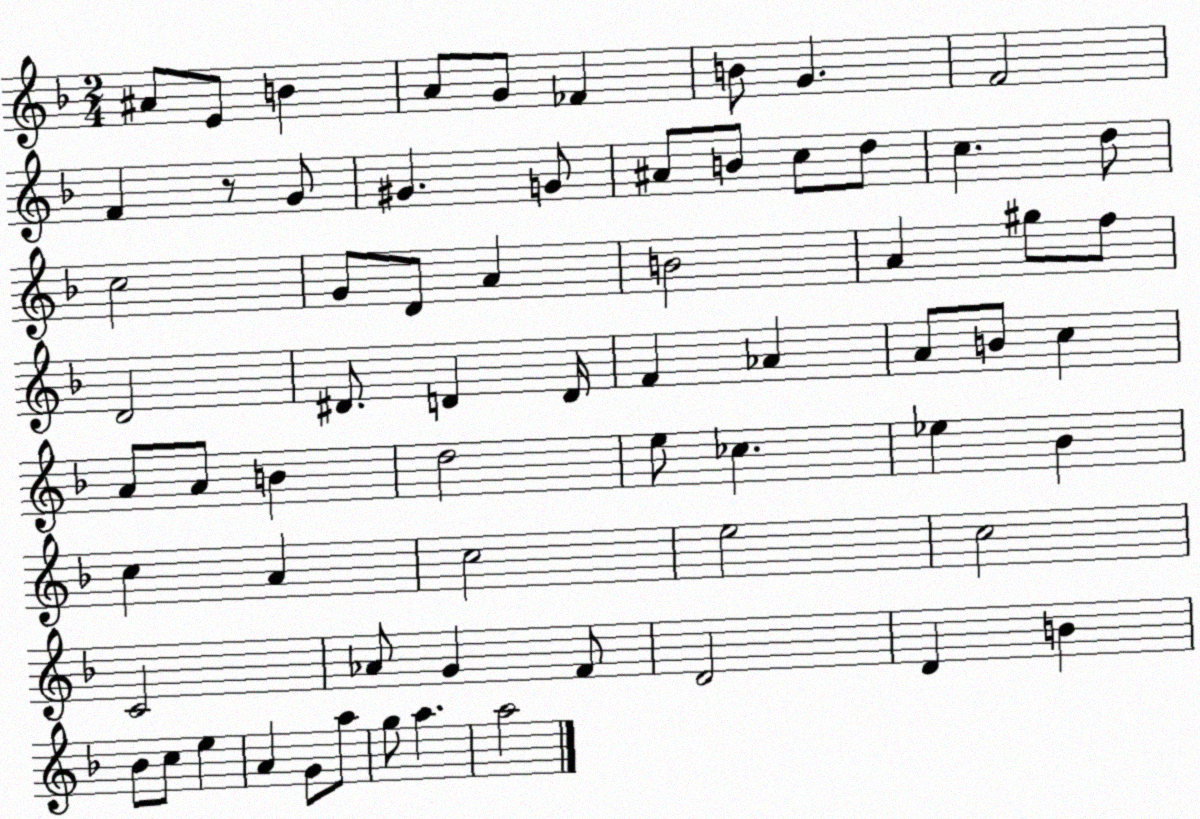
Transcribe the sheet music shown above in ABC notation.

X:1
T:
M:2/4
L:1/8
K:F
^A E =B2 | A G _F2 | =B G3 | F4 |
F2 z G | ^G3 =G | ^A =B c d | c3 d |
c4 | G D A2 | =B4 | A2 ^g f |
D4 | ^D3/2 =D2 =D/2 | F2 _A2 | A =B c2 |
A A =B2 | d4 | e _c3 | _e2 B2 |
c2 A2 | c4 | e4 | c4 |
C4 | _A G2 F | D4 | D2 =B2 |
B c e2 | A2 G a | g a3 | a4 |]